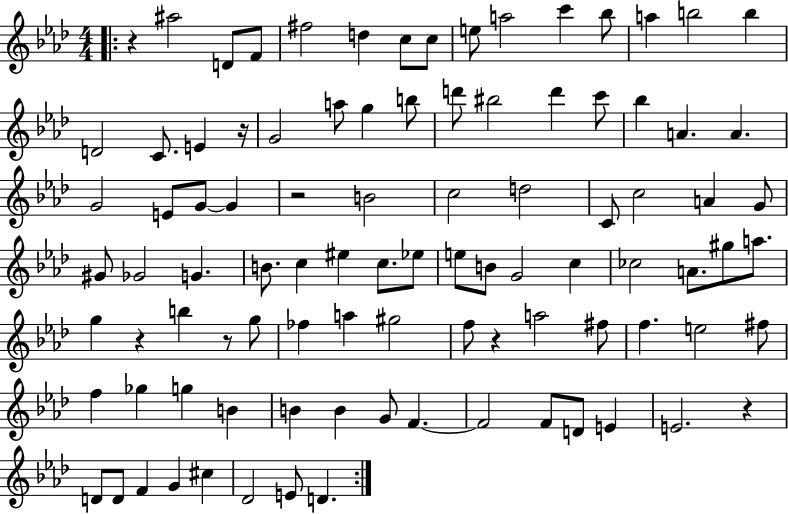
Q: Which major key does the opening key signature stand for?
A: Ab major